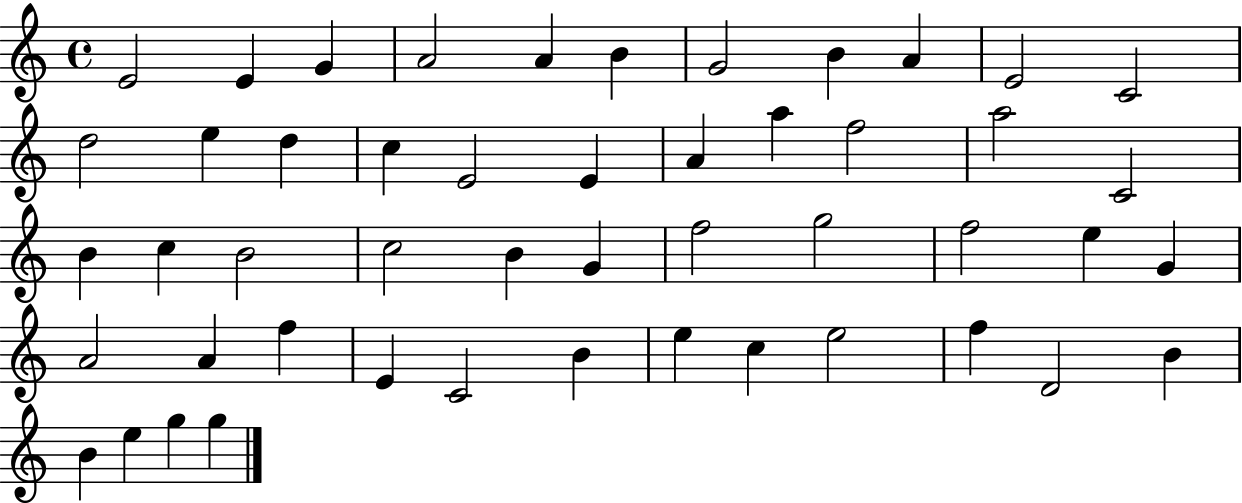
{
  \clef treble
  \time 4/4
  \defaultTimeSignature
  \key c \major
  e'2 e'4 g'4 | a'2 a'4 b'4 | g'2 b'4 a'4 | e'2 c'2 | \break d''2 e''4 d''4 | c''4 e'2 e'4 | a'4 a''4 f''2 | a''2 c'2 | \break b'4 c''4 b'2 | c''2 b'4 g'4 | f''2 g''2 | f''2 e''4 g'4 | \break a'2 a'4 f''4 | e'4 c'2 b'4 | e''4 c''4 e''2 | f''4 d'2 b'4 | \break b'4 e''4 g''4 g''4 | \bar "|."
}